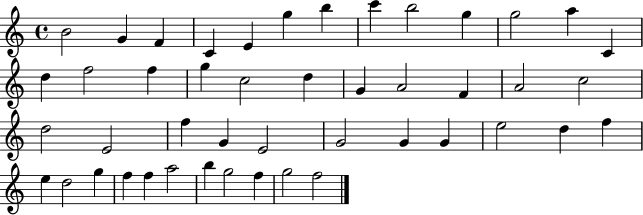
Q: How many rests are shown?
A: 0